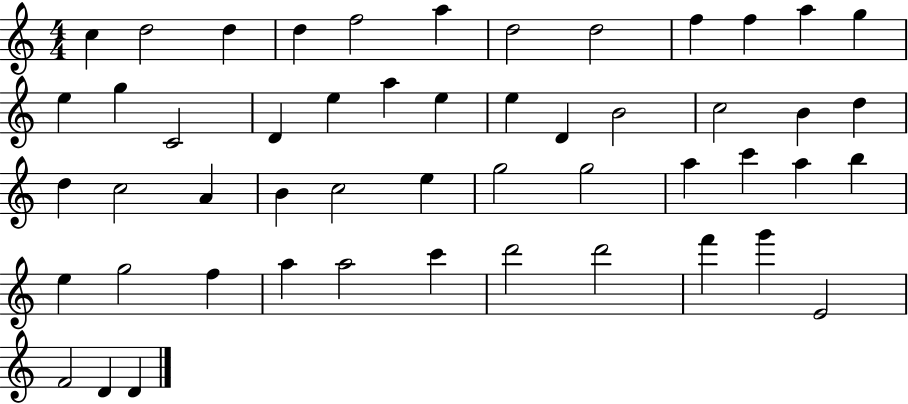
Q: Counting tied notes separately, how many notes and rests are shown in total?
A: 51